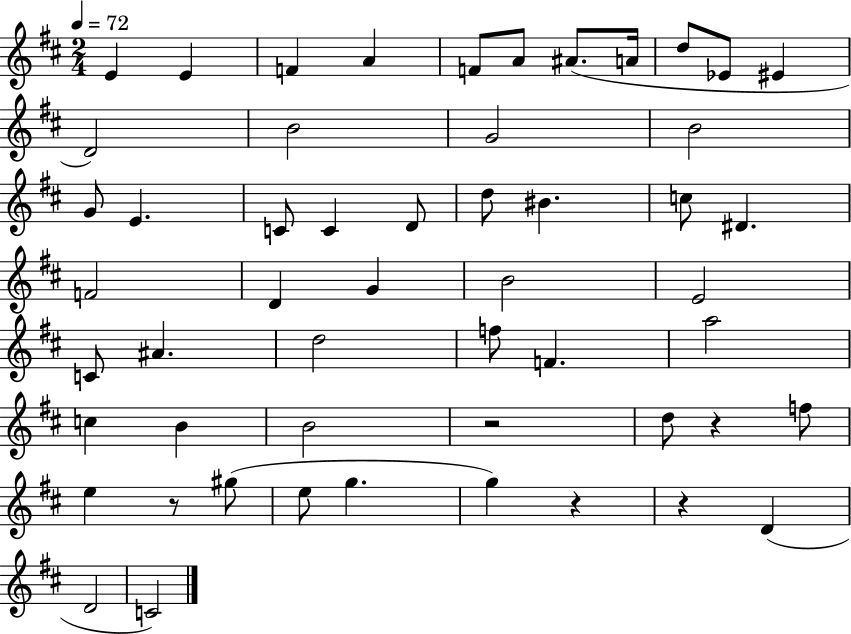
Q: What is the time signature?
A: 2/4